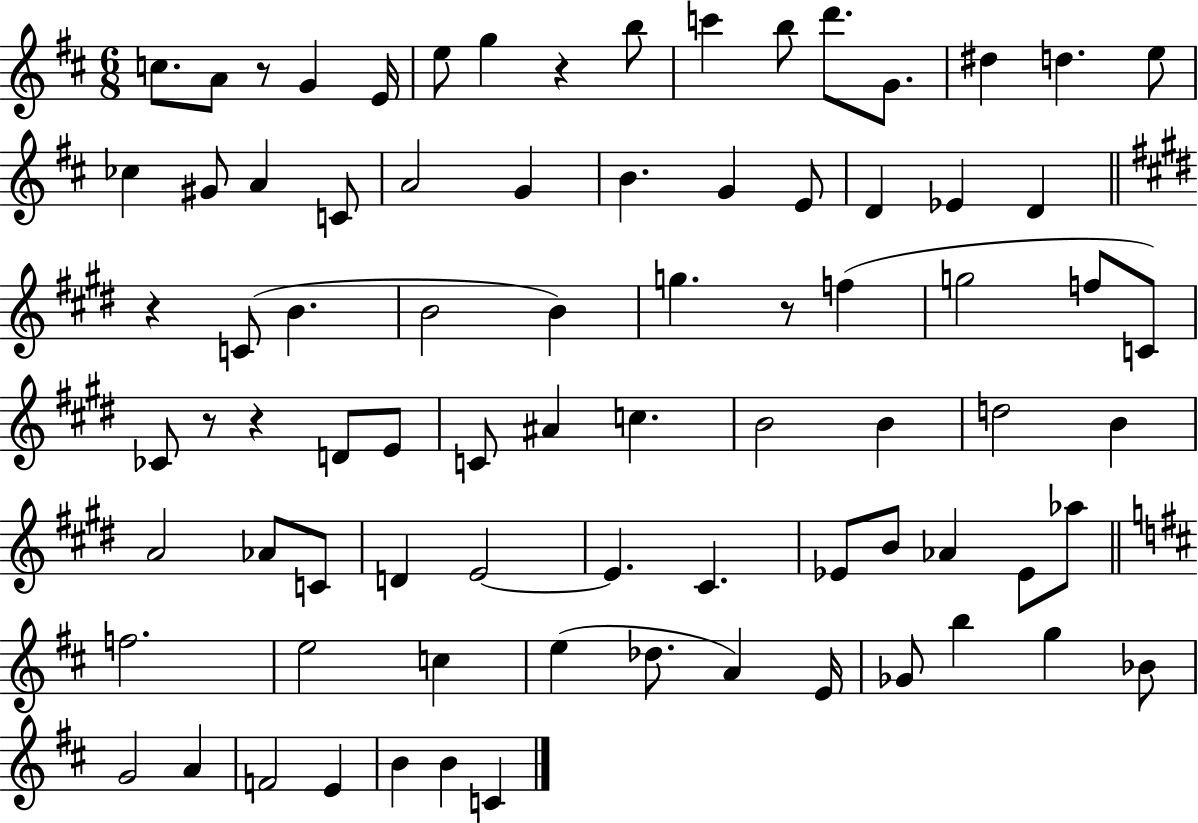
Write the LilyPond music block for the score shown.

{
  \clef treble
  \numericTimeSignature
  \time 6/8
  \key d \major
  c''8. a'8 r8 g'4 e'16 | e''8 g''4 r4 b''8 | c'''4 b''8 d'''8. g'8. | dis''4 d''4. e''8 | \break ces''4 gis'8 a'4 c'8 | a'2 g'4 | b'4. g'4 e'8 | d'4 ees'4 d'4 | \break \bar "||" \break \key e \major r4 c'8( b'4. | b'2 b'4) | g''4. r8 f''4( | g''2 f''8 c'8) | \break ces'8 r8 r4 d'8 e'8 | c'8 ais'4 c''4. | b'2 b'4 | d''2 b'4 | \break a'2 aes'8 c'8 | d'4 e'2~ | e'4. cis'4. | ees'8 b'8 aes'4 ees'8 aes''8 | \break \bar "||" \break \key d \major f''2. | e''2 c''4 | e''4( des''8. a'4) e'16 | ges'8 b''4 g''4 bes'8 | \break g'2 a'4 | f'2 e'4 | b'4 b'4 c'4 | \bar "|."
}